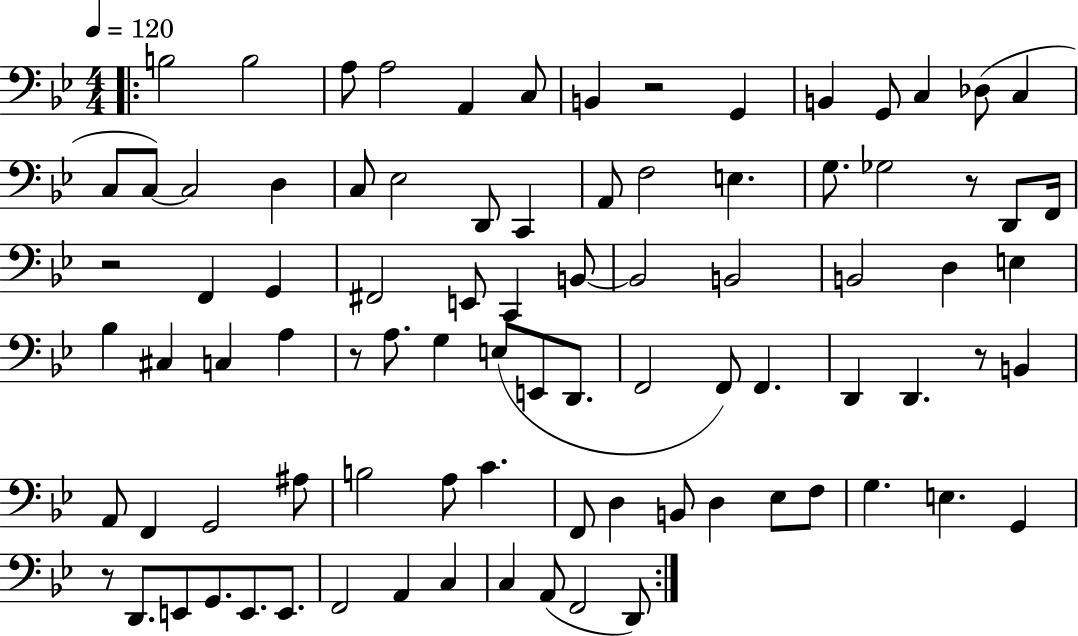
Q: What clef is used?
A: bass